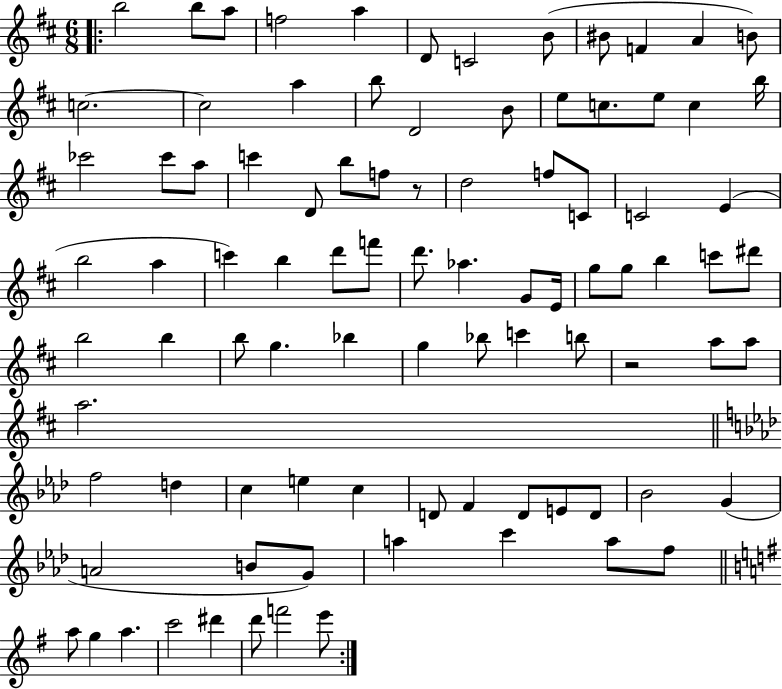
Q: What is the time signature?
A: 6/8